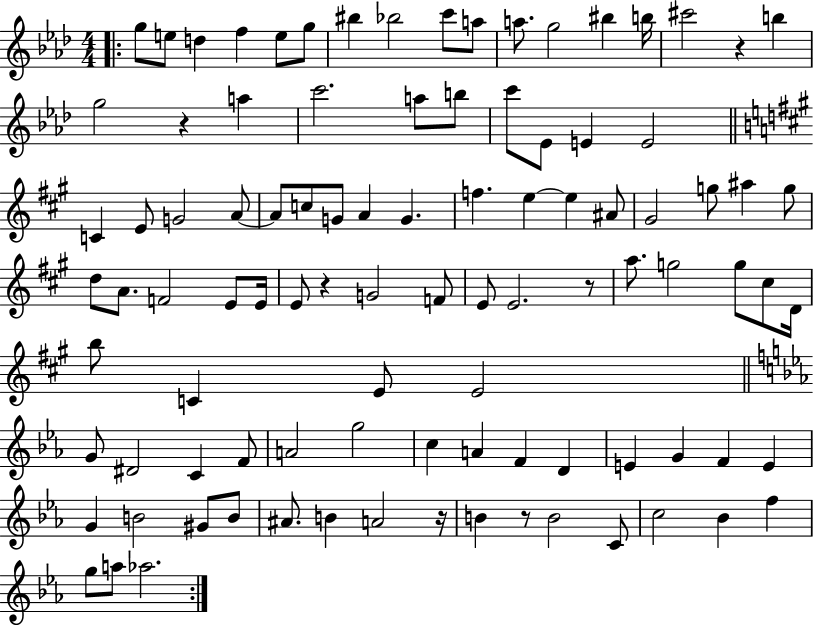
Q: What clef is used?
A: treble